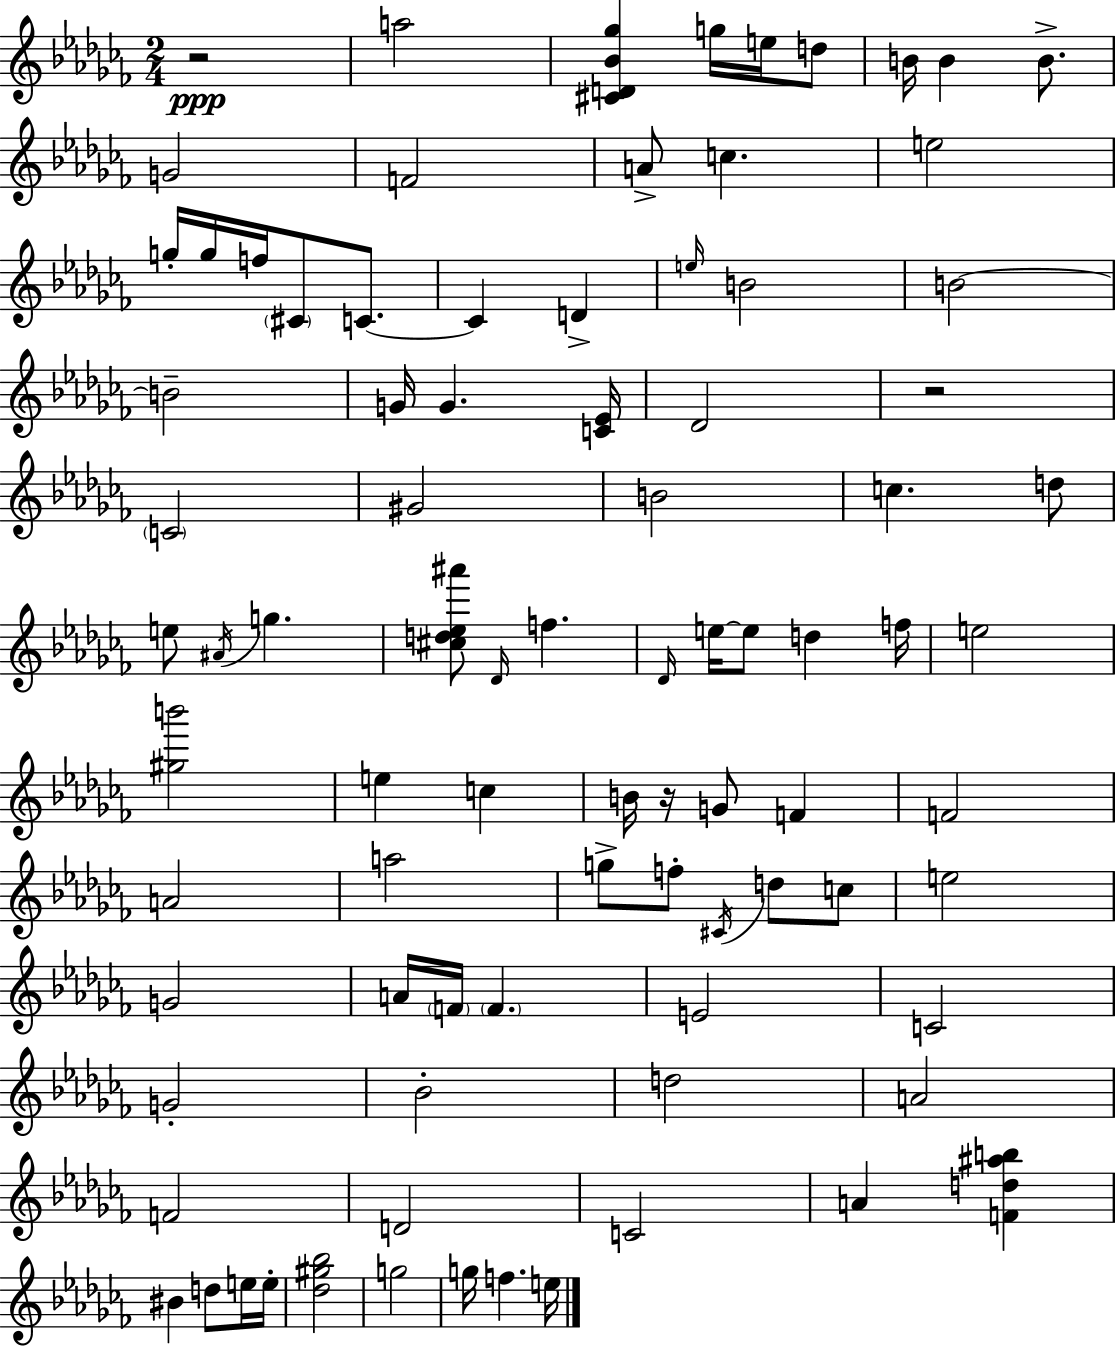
R/h A5/h [C#4,D4,Bb4,Gb5]/q G5/s E5/s D5/e B4/s B4/q B4/e. G4/h F4/h A4/e C5/q. E5/h G5/s G5/s F5/s C#4/e C4/e. C4/q D4/q {E5/s} B4/h B4/h B4/h G4/s G4/q. [C4,Eb4]/s Db4/h R/h C4/h G#4/h B4/h C5/q. D5/e E5/e {A#4/s} G5/q. [C#5,D5,Eb5,A#6]/e {Db4/s} F5/q. {Db4/s} E5/s E5/e D5/q F5/s E5/h [G#5,B6]/h E5/q C5/q B4/s R/s G4/e F4/q F4/h A4/h A5/h G5/e F5/e {C#4/s} D5/e C5/e E5/h G4/h A4/s F4/s F4/q. E4/h C4/h G4/h Bb4/h D5/h A4/h F4/h D4/h C4/h A4/q [F4,D5,A#5,B5]/q B#4/q D5/e E5/s E5/s [Db5,G#5,Bb5]/h G5/h G5/s F5/q. E5/s